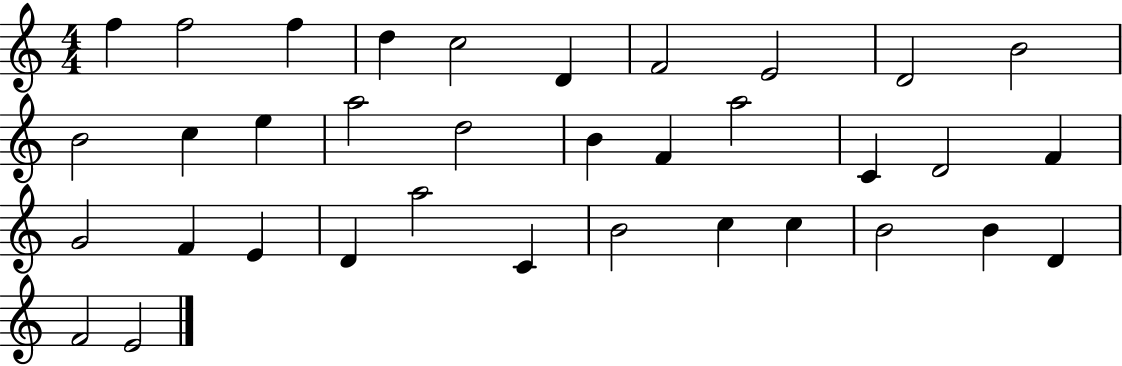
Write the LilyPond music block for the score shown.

{
  \clef treble
  \numericTimeSignature
  \time 4/4
  \key c \major
  f''4 f''2 f''4 | d''4 c''2 d'4 | f'2 e'2 | d'2 b'2 | \break b'2 c''4 e''4 | a''2 d''2 | b'4 f'4 a''2 | c'4 d'2 f'4 | \break g'2 f'4 e'4 | d'4 a''2 c'4 | b'2 c''4 c''4 | b'2 b'4 d'4 | \break f'2 e'2 | \bar "|."
}